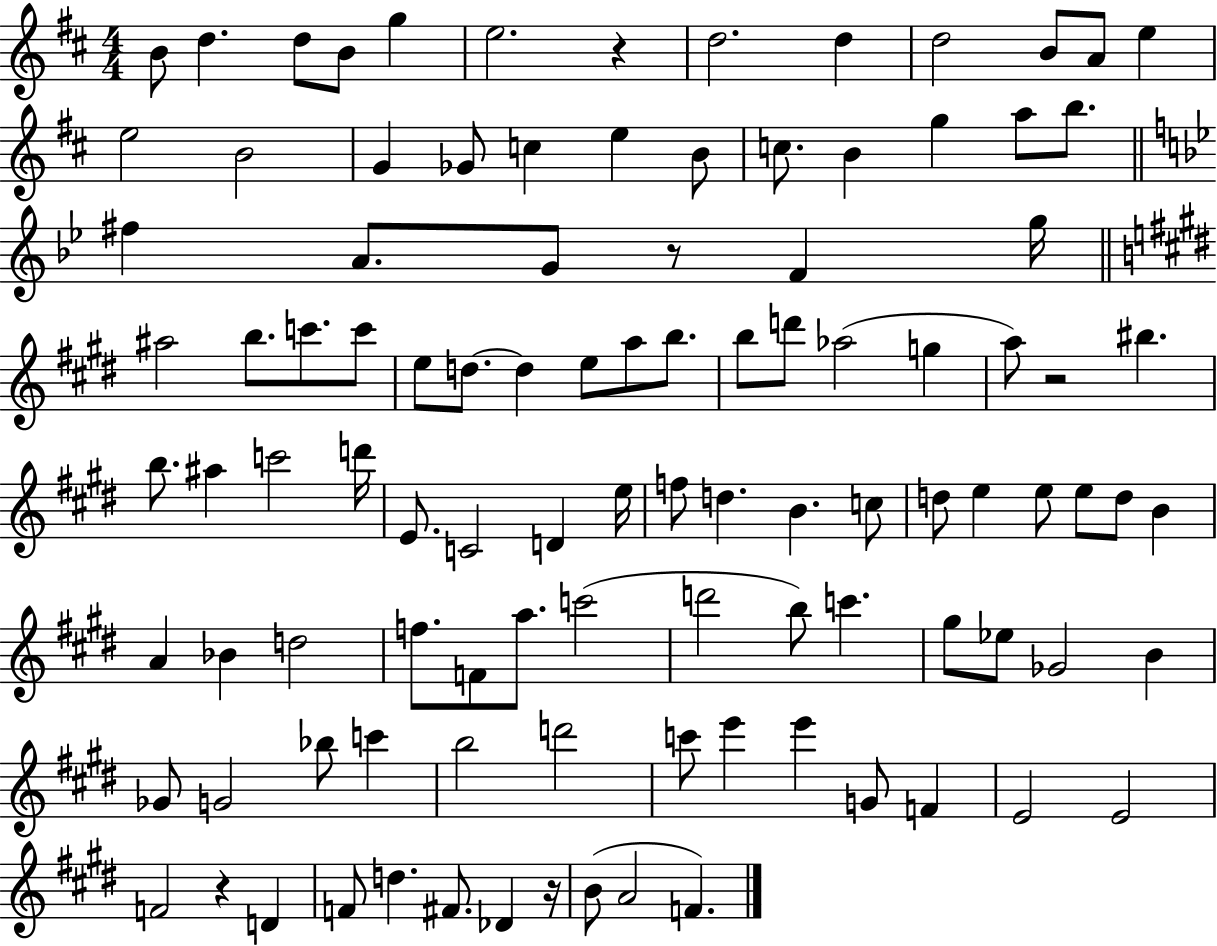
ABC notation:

X:1
T:
M:4/4
L:1/8
K:D
B d3 d B g2 | e6 z2 | d6 d2 | d4 B A e2 |
e4 B4 | G2 _G =c2 e2 B | =c3/2 B2 g2 a b3/2 ||
K:Gm
^f2 A3/2 G z =F2 g/2 ||
K:E
^a4 b3/2 =c'3/2 =c' | e =d3/2- =d2 e a b3/2 | b =d' (_a4 =g2 | a) z4 ^b3 |
b3/2 ^a2 =c'4 =d'/2 | E3/2 =C4 =D2 e/2 | =f =d3 B3 =c | =d e2 e e =d B2 |
A2 _B2 =d4 | =f3/2 =F a3/2 (=c'4 | =d'4 b) =c'3 | g _e _G4 B2 |
_G =G4 _b =c'2 | b4 =d'4 | =c' e'2 e'2 =G =F2 | E4 E4 |
=F4 z2 =D2 | =F =d3 ^F3/2 _D2 z/2 | (B A4 =F3) |]